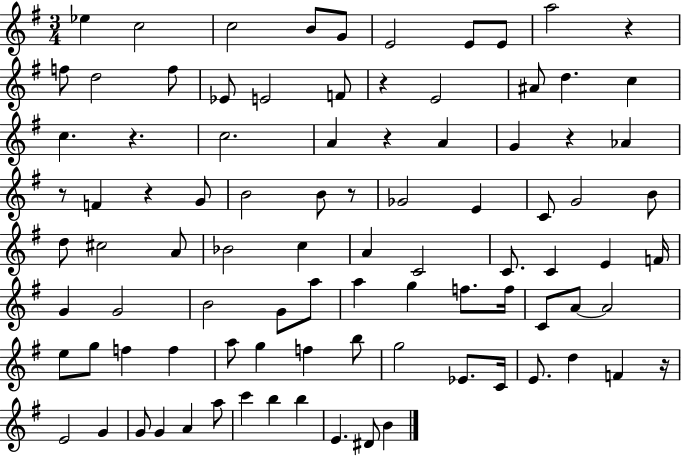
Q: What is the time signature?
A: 3/4